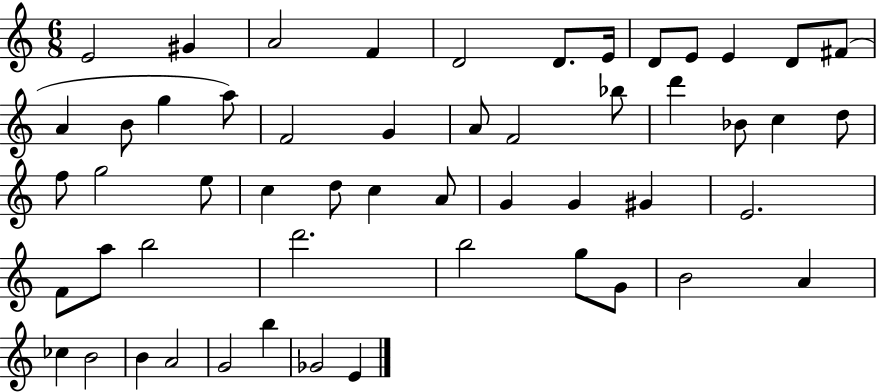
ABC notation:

X:1
T:
M:6/8
L:1/8
K:C
E4 ^G2 | A4 F2 | D4 D3/2 E/2 | D E E2 D (^F |
A2 B g2 a) | F4 G2 | A F4 _b | d'2 _B c2 d |
f g4 e | c2 d c2 A | G2 G2 ^G2 | E6 |
F a b4 | d'6 | b4 g G | B4 A2 |
_c2 B4 | B2 A4 | G4 b2 | _G4 E2 |]